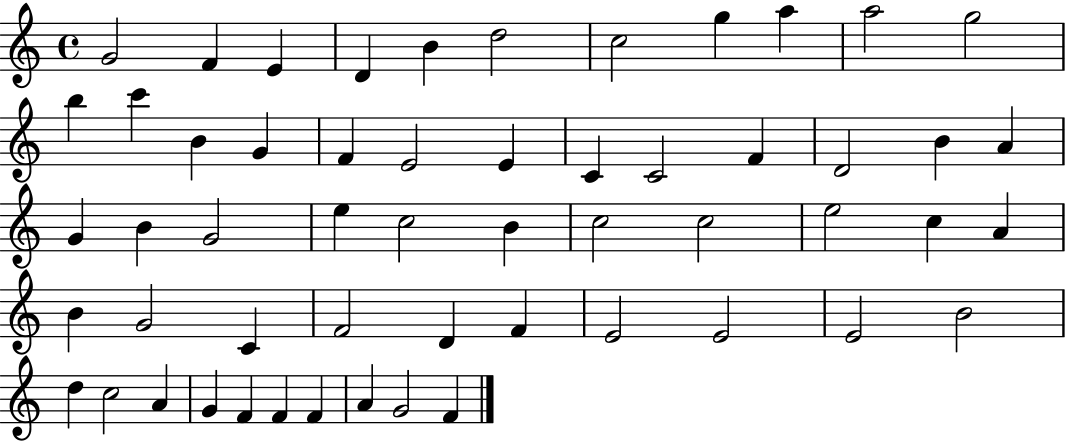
G4/h F4/q E4/q D4/q B4/q D5/h C5/h G5/q A5/q A5/h G5/h B5/q C6/q B4/q G4/q F4/q E4/h E4/q C4/q C4/h F4/q D4/h B4/q A4/q G4/q B4/q G4/h E5/q C5/h B4/q C5/h C5/h E5/h C5/q A4/q B4/q G4/h C4/q F4/h D4/q F4/q E4/h E4/h E4/h B4/h D5/q C5/h A4/q G4/q F4/q F4/q F4/q A4/q G4/h F4/q